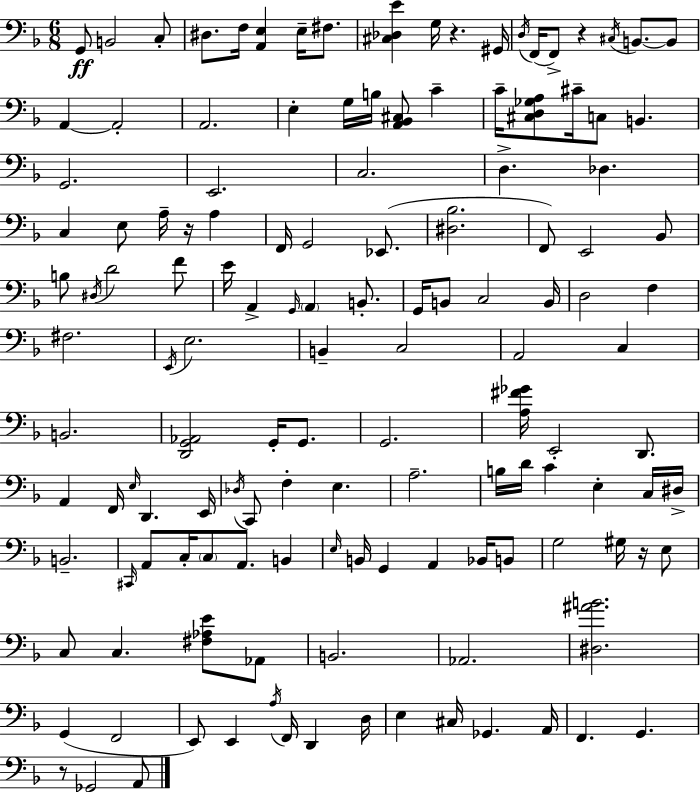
G2/e B2/h C3/e D#3/e. F3/s [A2,E3]/q E3/s F#3/e. [C#3,Db3,E4]/q G3/s R/q. G#2/s {D3/s} F2/s F2/e R/q {C#3/s} B2/e. B2/e A2/q A2/h A2/h. E3/q G3/s B3/s [A2,Bb2,C#3]/e C4/q C4/s [C#3,D3,Gb3,A3]/e C#4/s C3/e B2/q. G2/h. E2/h. C3/h. D3/q. Db3/q. C3/q E3/e A3/s R/s A3/q F2/s G2/h Eb2/e. [D#3,Bb3]/h. F2/e E2/h Bb2/e B3/e {D#3/s} D4/h F4/e E4/s A2/q {G2/s} A2/q B2/e. G2/s B2/e C3/h B2/s D3/h F3/q F#3/h. {E2/s} E3/h. B2/q C3/h A2/h C3/q B2/h. [D2,G2,Ab2]/h G2/s G2/e. G2/h. [A3,F#4,Gb4]/s E2/h D2/e. A2/q F2/s {E3/s} D2/q. E2/s {Db3/s} C2/e F3/q E3/q. A3/h. B3/s D4/s C4/q E3/q C3/s D#3/s B2/h. {C#2/s} A2/e C3/s C3/e A2/e. B2/q {E3/s} B2/s G2/q A2/q Bb2/s B2/e G3/h G#3/s R/s E3/e C3/e C3/q. [F#3,Ab3,E4]/e Ab2/e B2/h. Ab2/h. [D#3,A#4,B4]/h. G2/q F2/h E2/e E2/q {A3/s} F2/s D2/q D3/s E3/q C#3/s Gb2/q. A2/s F2/q. G2/q. R/e Gb2/h A2/e